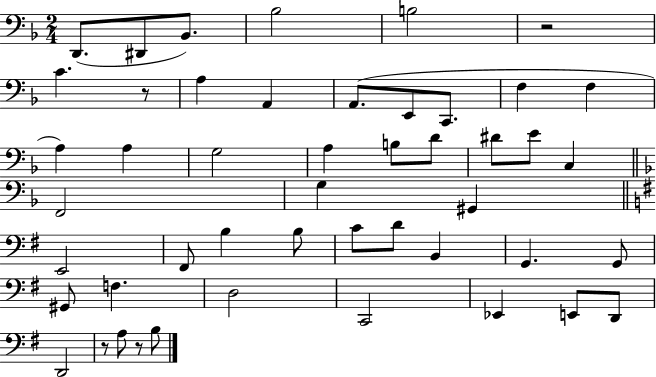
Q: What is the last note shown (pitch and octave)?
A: B3